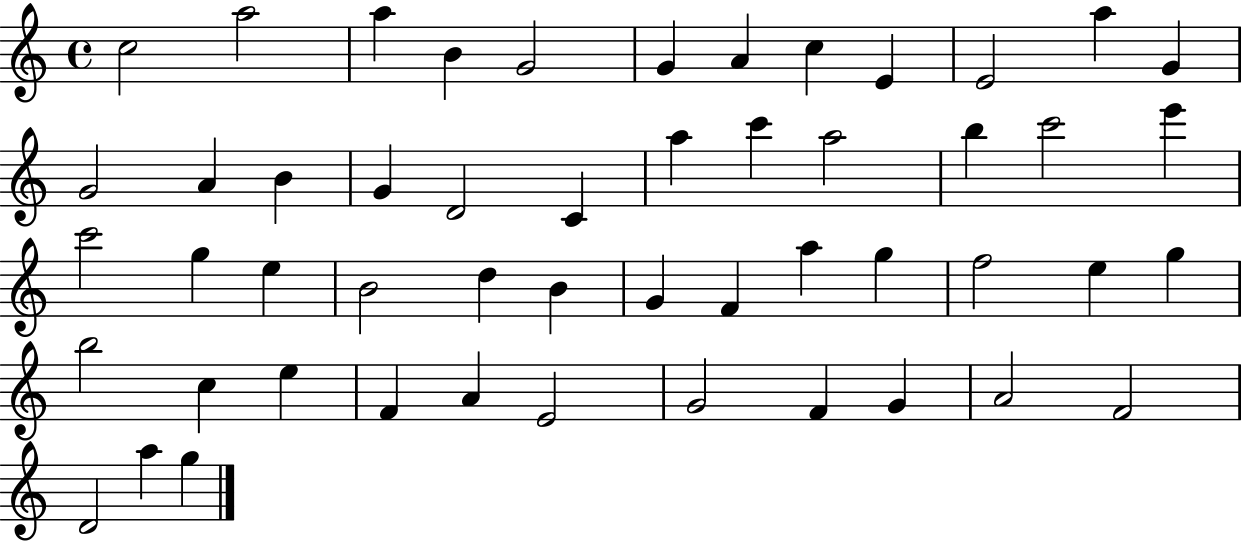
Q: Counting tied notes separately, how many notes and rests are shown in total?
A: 51